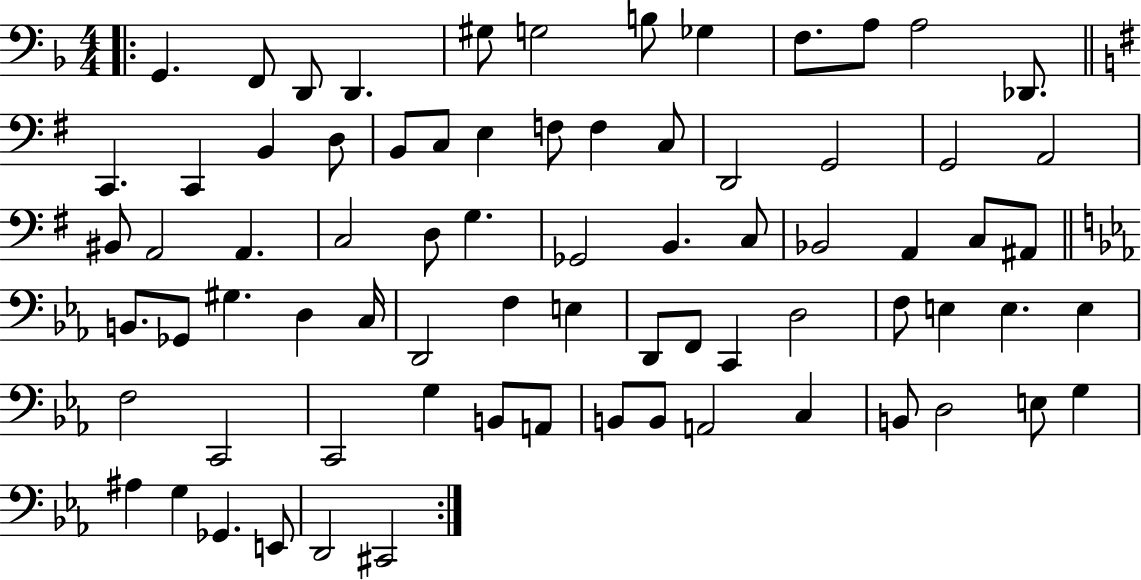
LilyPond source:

{
  \clef bass
  \numericTimeSignature
  \time 4/4
  \key f \major
  \repeat volta 2 { \bar ".|:" g,4. f,8 d,8 d,4. | gis8 g2 b8 ges4 | f8. a8 a2 des,8. | \bar "||" \break \key g \major c,4. c,4 b,4 d8 | b,8 c8 e4 f8 f4 c8 | d,2 g,2 | g,2 a,2 | \break bis,8 a,2 a,4. | c2 d8 g4. | ges,2 b,4. c8 | bes,2 a,4 c8 ais,8 | \break \bar "||" \break \key c \minor b,8. ges,8 gis4. d4 c16 | d,2 f4 e4 | d,8 f,8 c,4 d2 | f8 e4 e4. e4 | \break f2 c,2 | c,2 g4 b,8 a,8 | b,8 b,8 a,2 c4 | b,8 d2 e8 g4 | \break ais4 g4 ges,4. e,8 | d,2 cis,2 | }
}